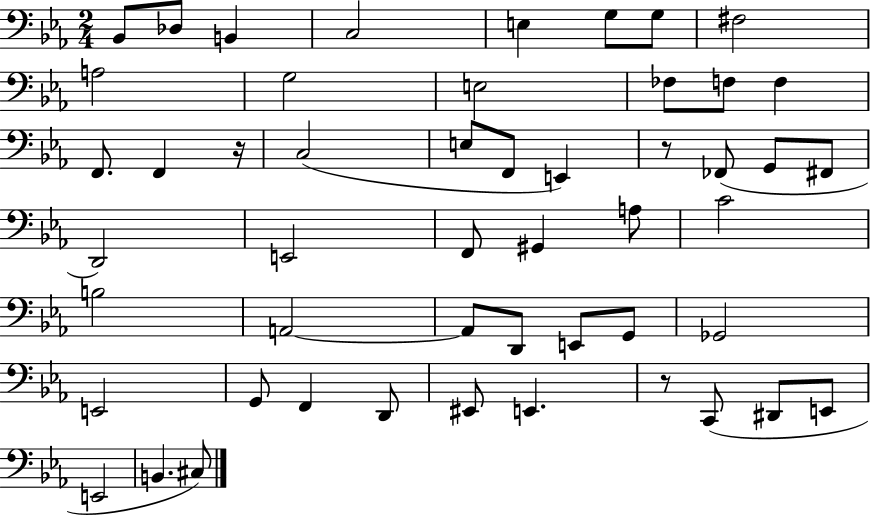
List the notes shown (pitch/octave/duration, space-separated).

Bb2/e Db3/e B2/q C3/h E3/q G3/e G3/e F#3/h A3/h G3/h E3/h Fb3/e F3/e F3/q F2/e. F2/q R/s C3/h E3/e F2/e E2/q R/e Fb2/e G2/e F#2/e D2/h E2/h F2/e G#2/q A3/e C4/h B3/h A2/h A2/e D2/e E2/e G2/e Gb2/h E2/h G2/e F2/q D2/e E#2/e E2/q. R/e C2/e D#2/e E2/e E2/h B2/q. C#3/e